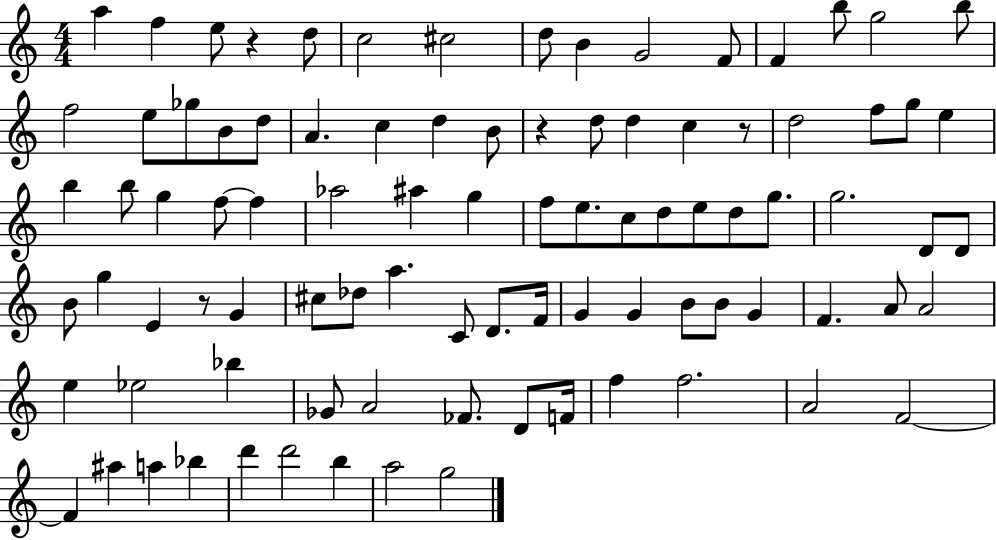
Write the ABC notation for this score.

X:1
T:
M:4/4
L:1/8
K:C
a2 f2 e z2 d | c4 ^c4 | d B2 G4 F | F2 b g4 b |
f4 e _g B d | A3 c2 d2 B | z2 d d2 c2 z | d4 f g e2 |
b2 b g2 f- f2 | _a4 ^a2 g2 | f e3/2 c d e d g3/2 | g6 D D |
B g2 E2 z G2 | ^c _d a3 =C =D3/2 F/2 | G2 G2 B B G2 | F3 A A4 |
e2 _e4 _b2 | _G A4 _F3/2 D =F/2 | f2 f6 | A4 F4- |
F2 ^a2 =a2 _b2 | d'2 d'4 b2 | a4 g4 |]